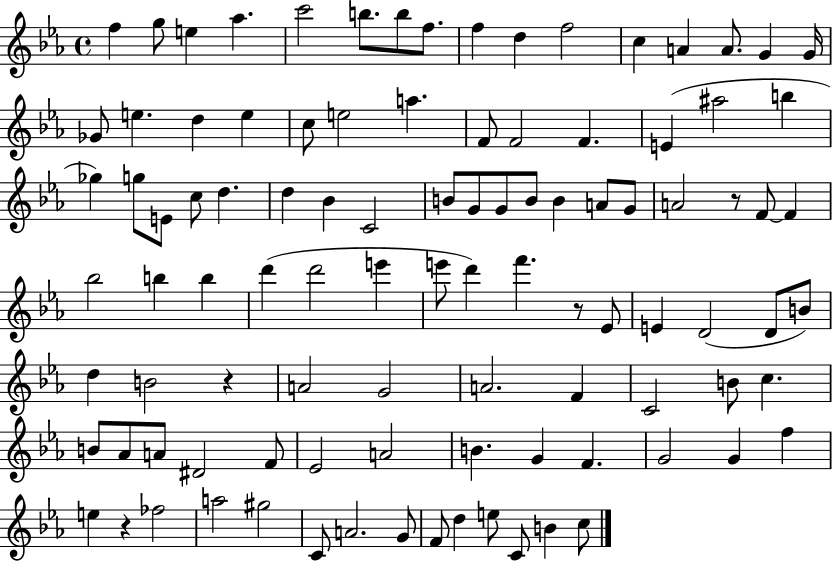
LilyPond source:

{
  \clef treble
  \time 4/4
  \defaultTimeSignature
  \key ees \major
  f''4 g''8 e''4 aes''4. | c'''2 b''8. b''8 f''8. | f''4 d''4 f''2 | c''4 a'4 a'8. g'4 g'16 | \break ges'8 e''4. d''4 e''4 | c''8 e''2 a''4. | f'8 f'2 f'4. | e'4( ais''2 b''4 | \break ges''4) g''8 e'8 c''8 d''4. | d''4 bes'4 c'2 | b'8 g'8 g'8 b'8 b'4 a'8 g'8 | a'2 r8 f'8~ f'4 | \break bes''2 b''4 b''4 | d'''4( d'''2 e'''4 | e'''8 d'''4) f'''4. r8 ees'8 | e'4 d'2( d'8 b'8) | \break d''4 b'2 r4 | a'2 g'2 | a'2. f'4 | c'2 b'8 c''4. | \break b'8 aes'8 a'8 dis'2 f'8 | ees'2 a'2 | b'4. g'4 f'4. | g'2 g'4 f''4 | \break e''4 r4 fes''2 | a''2 gis''2 | c'8 a'2. g'8 | f'8 d''4 e''8 c'8 b'4 c''8 | \break \bar "|."
}